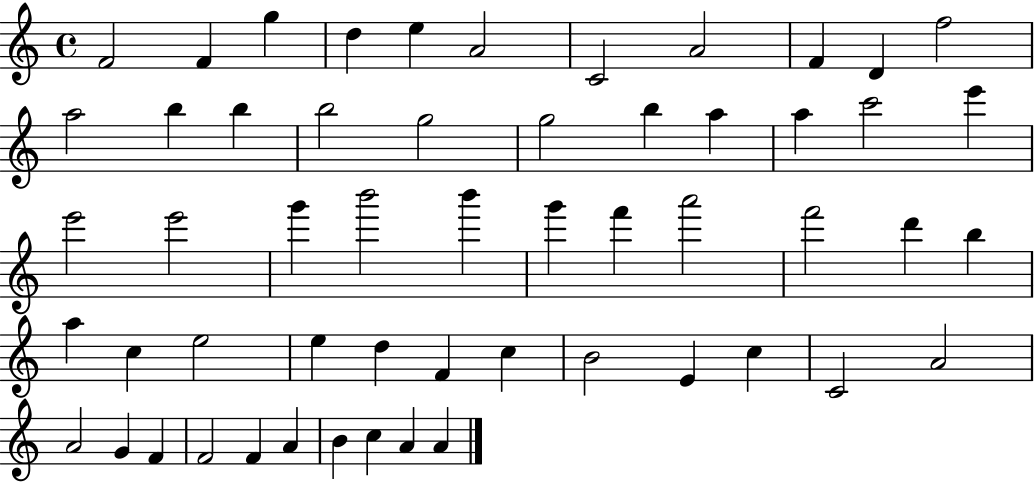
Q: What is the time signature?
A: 4/4